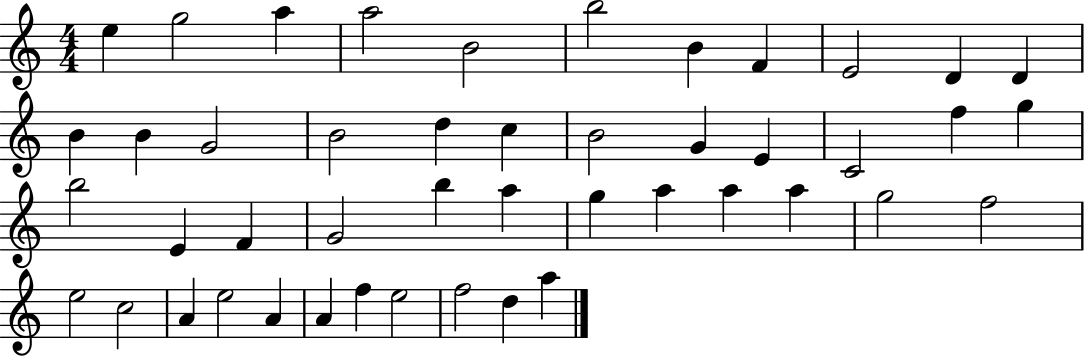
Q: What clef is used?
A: treble